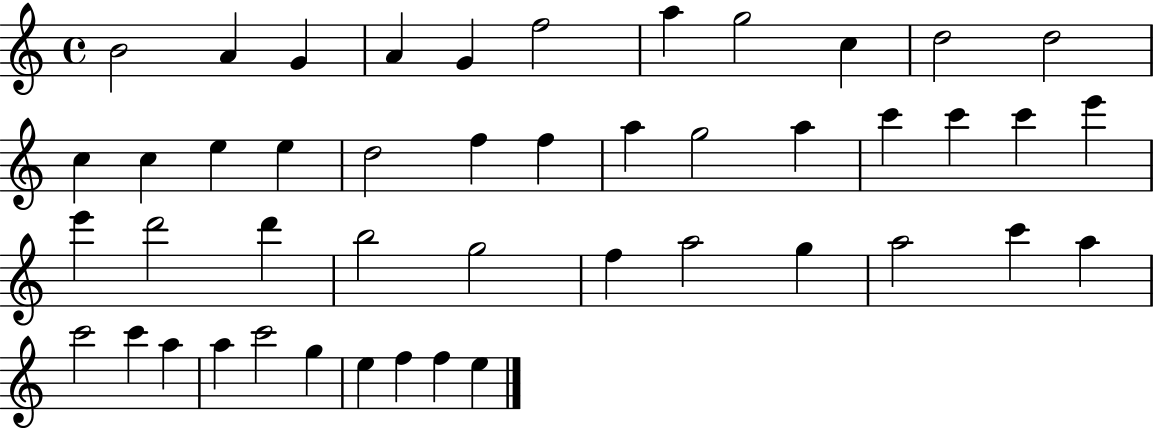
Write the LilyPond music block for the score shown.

{
  \clef treble
  \time 4/4
  \defaultTimeSignature
  \key c \major
  b'2 a'4 g'4 | a'4 g'4 f''2 | a''4 g''2 c''4 | d''2 d''2 | \break c''4 c''4 e''4 e''4 | d''2 f''4 f''4 | a''4 g''2 a''4 | c'''4 c'''4 c'''4 e'''4 | \break e'''4 d'''2 d'''4 | b''2 g''2 | f''4 a''2 g''4 | a''2 c'''4 a''4 | \break c'''2 c'''4 a''4 | a''4 c'''2 g''4 | e''4 f''4 f''4 e''4 | \bar "|."
}